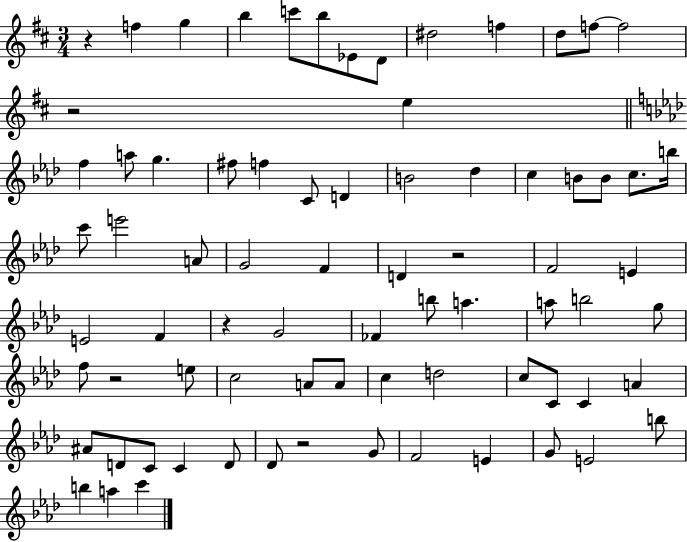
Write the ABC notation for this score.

X:1
T:
M:3/4
L:1/8
K:D
z2 =f2 g2 | b2 =c' b _E D | ^d4 =f2 | d =f- =f4 |
z4 e2 ||
K:Ab
f2 =a g3 | ^f =f2 C =D2 | =B4 d2 | c2 =B =B c3/2 =b/2 |
c' =e'4 =A | G4 F2 | =D2 z4 | F4 =E2 |
=E4 F2 | z2 G4 | _F2 =b =a3 | =a =b4 g |
f z4 =e | c4 =A =A | c2 =d4 | c C C2 =A2 |
^A =D C C2 =D | D z4 G | F4 =E2 | G =E4 =b |
=b2 =a2 c'2 |]